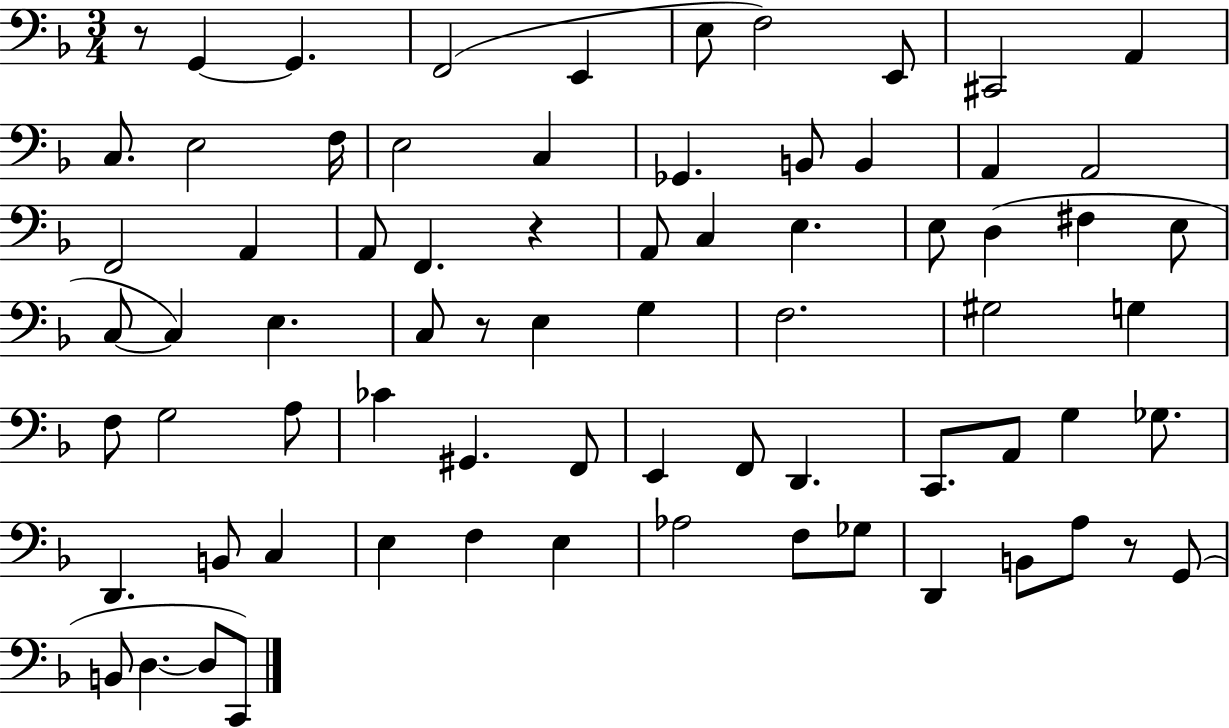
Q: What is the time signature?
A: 3/4